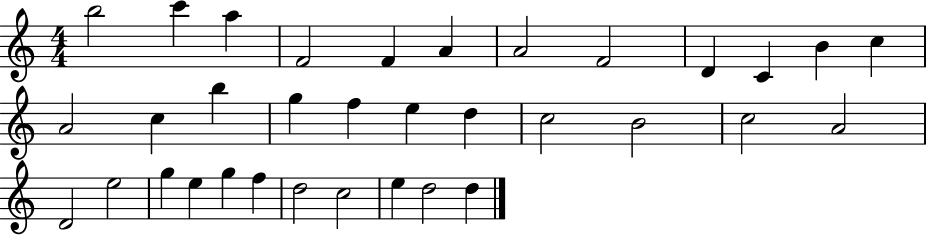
{
  \clef treble
  \numericTimeSignature
  \time 4/4
  \key c \major
  b''2 c'''4 a''4 | f'2 f'4 a'4 | a'2 f'2 | d'4 c'4 b'4 c''4 | \break a'2 c''4 b''4 | g''4 f''4 e''4 d''4 | c''2 b'2 | c''2 a'2 | \break d'2 e''2 | g''4 e''4 g''4 f''4 | d''2 c''2 | e''4 d''2 d''4 | \break \bar "|."
}